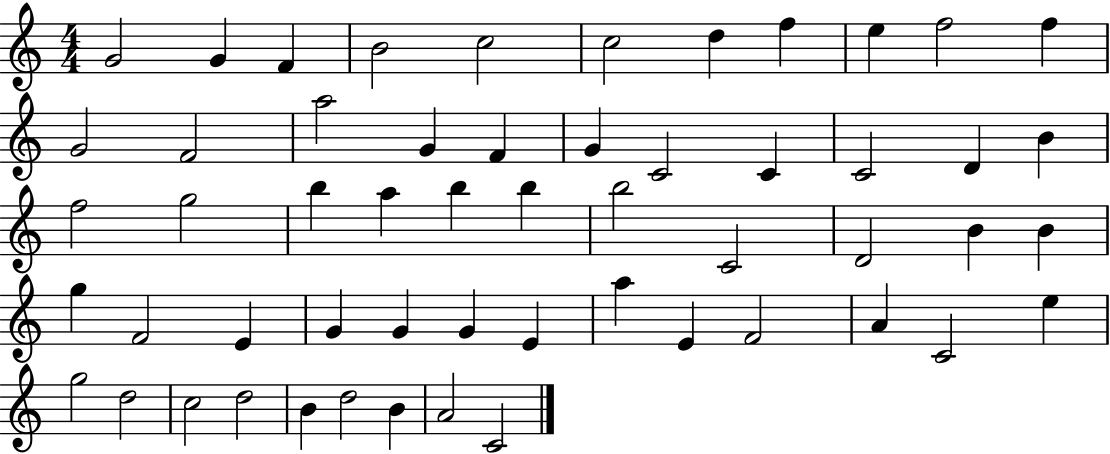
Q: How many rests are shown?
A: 0